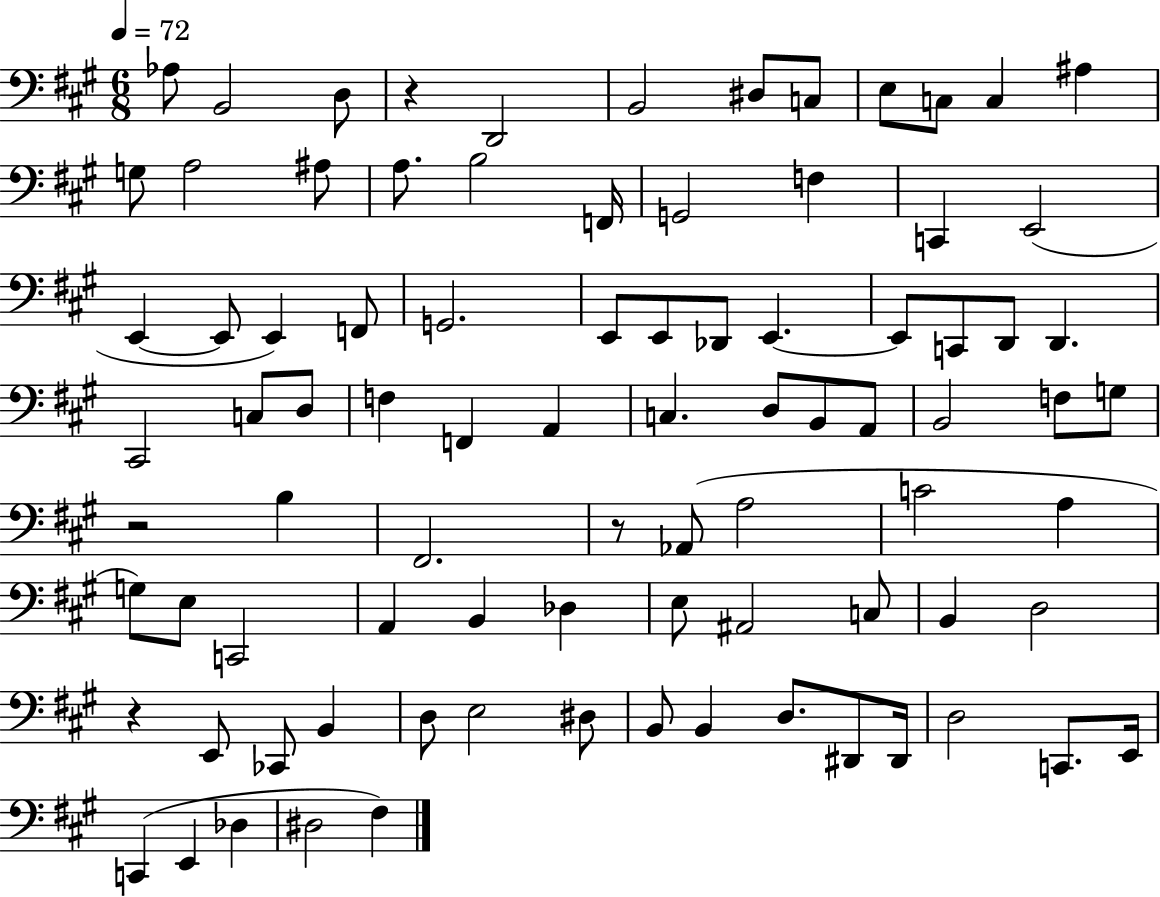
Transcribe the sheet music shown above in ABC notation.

X:1
T:
M:6/8
L:1/8
Q:1/4=72
K:A clef=bass
_A, B,,4 D, | z2 D,,4 | B,,4 ^D, =C, | E, =C, =C,2 ^A,2 |
=G, A,4 ^A, | A,3/2 B,4 =F,,/2 | =G,,4 =F,2 | =C,,2 (E,,4 |
E,,2- E,, E,,2) =F,, | =G,,6 | E,, E,, _D,, E,,3- | E,, =C,, D,, D,,3 |
C,,4 =C, D, | =F,2 =F,,2 A,,2 | =C,3 D, B,, A,, | B,,4 =F, =G, |
z4 B,2 | F,,6 | z (_A,, =A,4 | =C4 A,2 |
=G,) E, =C,,4 | A,,2 B,,2 _D,2 | E, ^A,,4 =C, | B,,2 D,4 |
z2 E,, _C,, B,,2 | D, E,4 ^D, | B,, B,,2 D,3/2 ^D,, ^D,,/2 | D,4 =C,,3/2 E,,/2 |
(=C,,2 E,,2 _D,2 | ^D,4 F,2) |]